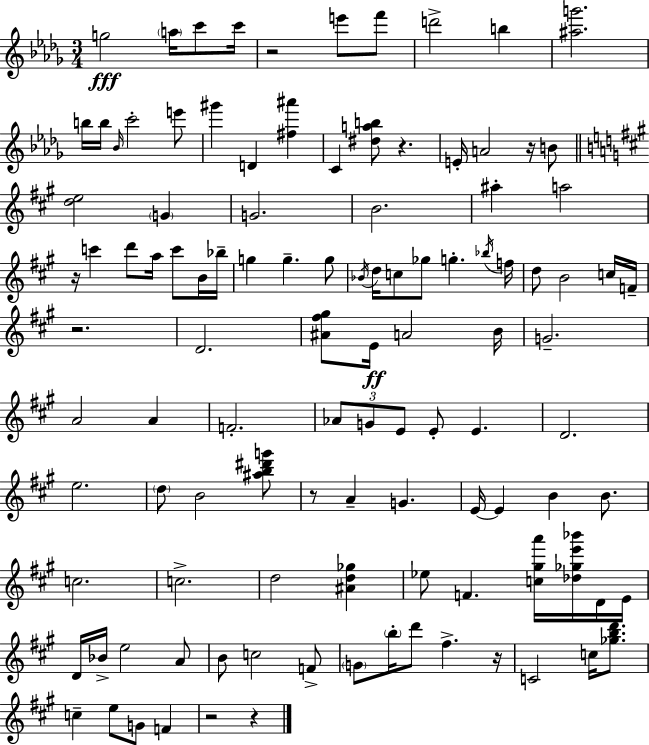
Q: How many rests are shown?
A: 9